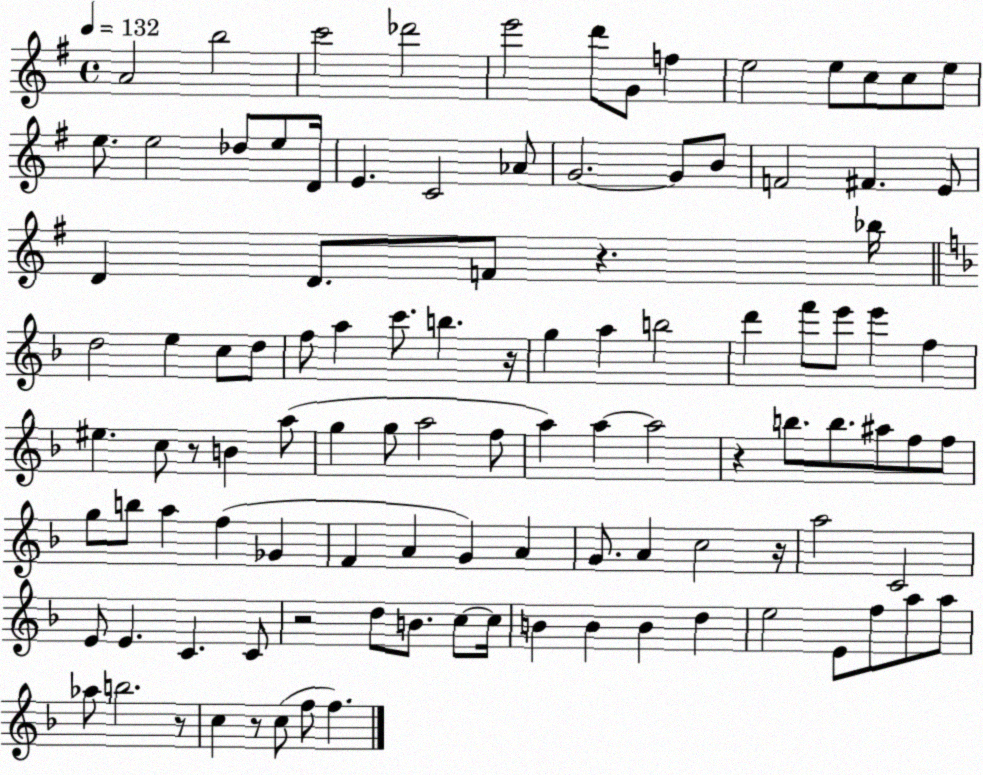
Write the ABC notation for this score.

X:1
T:
M:C
L:1/8
Q:1/4=132
K:G
A4 b4 | c'4 _d'4 | e'4 d' G =f2 | e4 e c c e |
e3/2 e4 _d e =D/2 | E3 C4 _A | G6- G B | =F4 ^F3 E |
D2 D3/2 =F z3 _b/2 ||
K:F
d4 e2 c d | f a2 c'3/2 =b3 z/2 | g2 a2 =b4 | d'2 f' e' e'2 f2 |
^e3 c z =B2 (a | g2 g a4 f | a2) a2- a4 | z2 =b3/2 =b3/2 ^a f f |
g =b a2 (f2 _G2 | F2 A2 G2) A2 | G3/2 A2 c4 z/2 | a4 C4 |
E E3 C3 C | z4 d =B3/2 c- c/2 | =B2 =B2 =B2 d2 | e4 E f a a |
_a =b6 z | c2 z (c f f3) |]